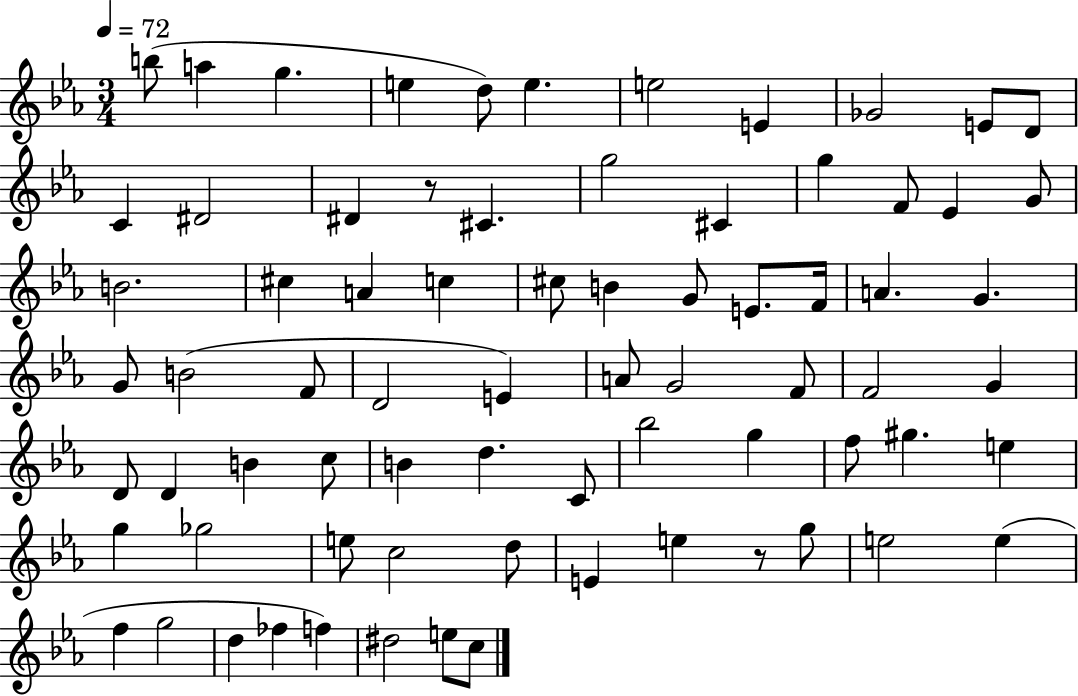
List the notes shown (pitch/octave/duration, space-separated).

B5/e A5/q G5/q. E5/q D5/e E5/q. E5/h E4/q Gb4/h E4/e D4/e C4/q D#4/h D#4/q R/e C#4/q. G5/h C#4/q G5/q F4/e Eb4/q G4/e B4/h. C#5/q A4/q C5/q C#5/e B4/q G4/e E4/e. F4/s A4/q. G4/q. G4/e B4/h F4/e D4/h E4/q A4/e G4/h F4/e F4/h G4/q D4/e D4/q B4/q C5/e B4/q D5/q. C4/e Bb5/h G5/q F5/e G#5/q. E5/q G5/q Gb5/h E5/e C5/h D5/e E4/q E5/q R/e G5/e E5/h E5/q F5/q G5/h D5/q Fb5/q F5/q D#5/h E5/e C5/e